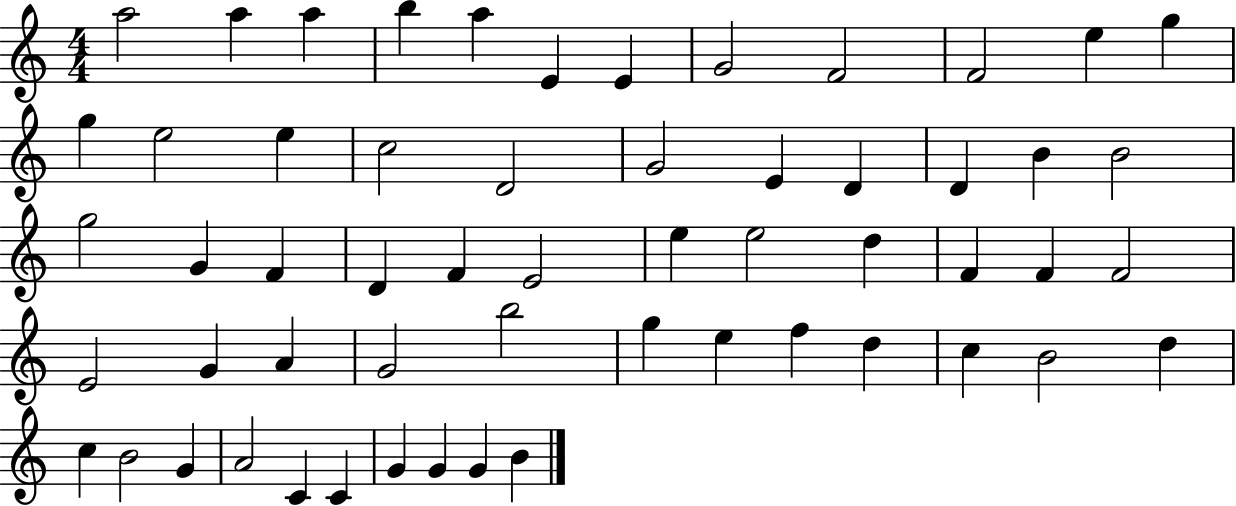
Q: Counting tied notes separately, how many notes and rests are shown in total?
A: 57